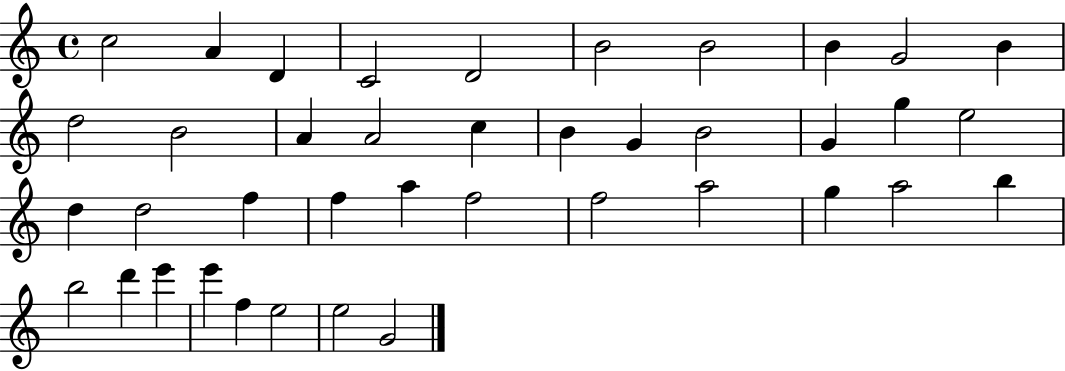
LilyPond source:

{
  \clef treble
  \time 4/4
  \defaultTimeSignature
  \key c \major
  c''2 a'4 d'4 | c'2 d'2 | b'2 b'2 | b'4 g'2 b'4 | \break d''2 b'2 | a'4 a'2 c''4 | b'4 g'4 b'2 | g'4 g''4 e''2 | \break d''4 d''2 f''4 | f''4 a''4 f''2 | f''2 a''2 | g''4 a''2 b''4 | \break b''2 d'''4 e'''4 | e'''4 f''4 e''2 | e''2 g'2 | \bar "|."
}